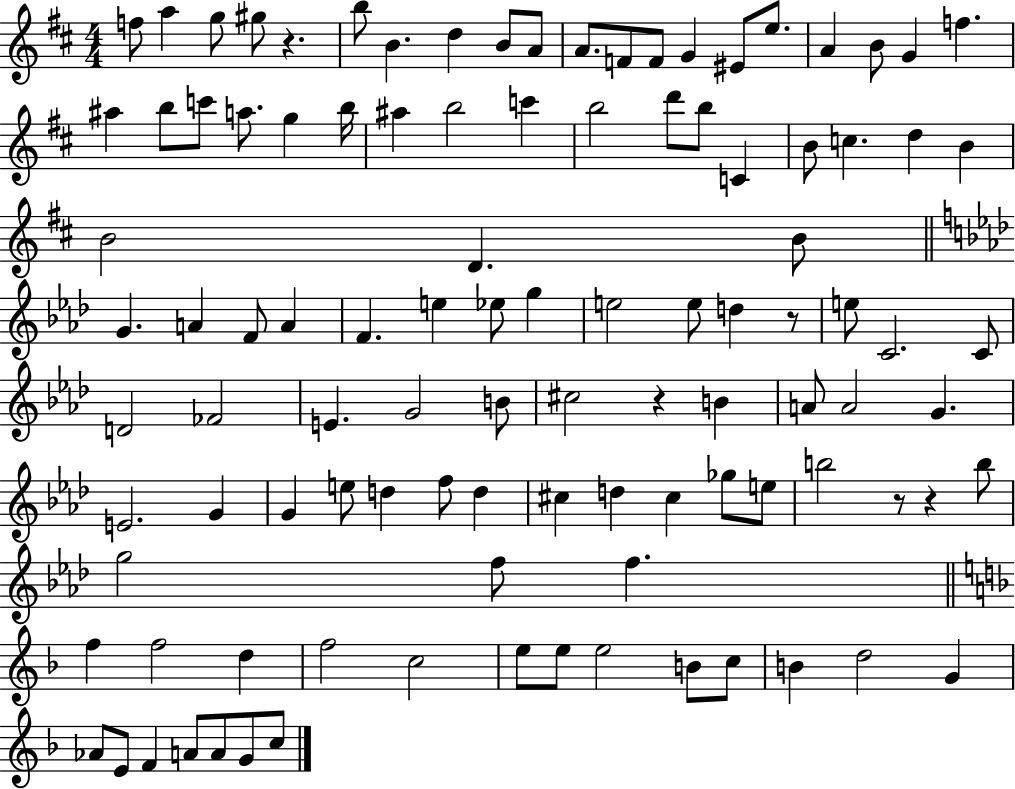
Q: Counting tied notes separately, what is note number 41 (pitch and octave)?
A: A4